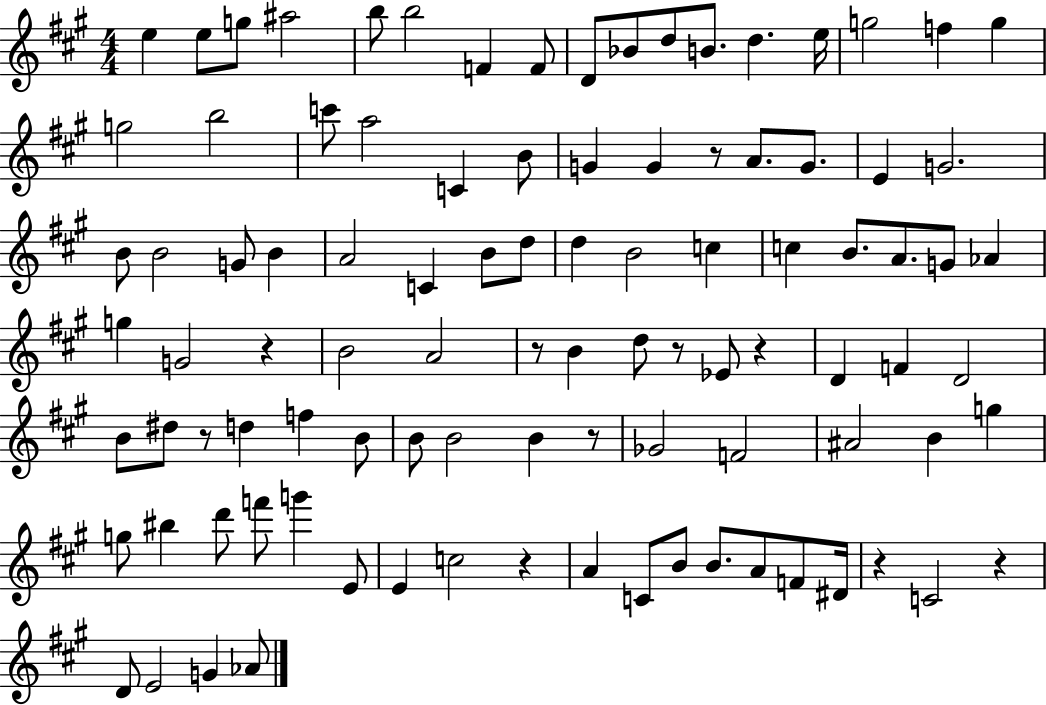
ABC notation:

X:1
T:
M:4/4
L:1/8
K:A
e2 e =g ^a4 | b b4 =F2 =F | D _B d =B3/2 d3 e/2 | =g4 =f2 =g2 |
=g4 b4 | =c' a4 =C2 B | =G2 =G2 z A3/2 =G3/2 | E2 =G6 |
B B4 =G B2 | A4 =C2 B d | d2 B4 =c2 | =c2 B3/2 A3/2 =G _A2 |
=g2 =G4 z2 | B4 A4 | z B2 d z _E z2 | D2 =F2 D4 |
B ^d z =d2 =f2 B | B B4 B2 z | _G4 =F4 | ^A4 B2 =g2 |
=g ^b2 d' =f' =g'2 E | E2 =c4 z2 | A2 =C B B3/2 A =F ^D/2 | z2 =C4 z2 |
D E4 =G2 _A |]